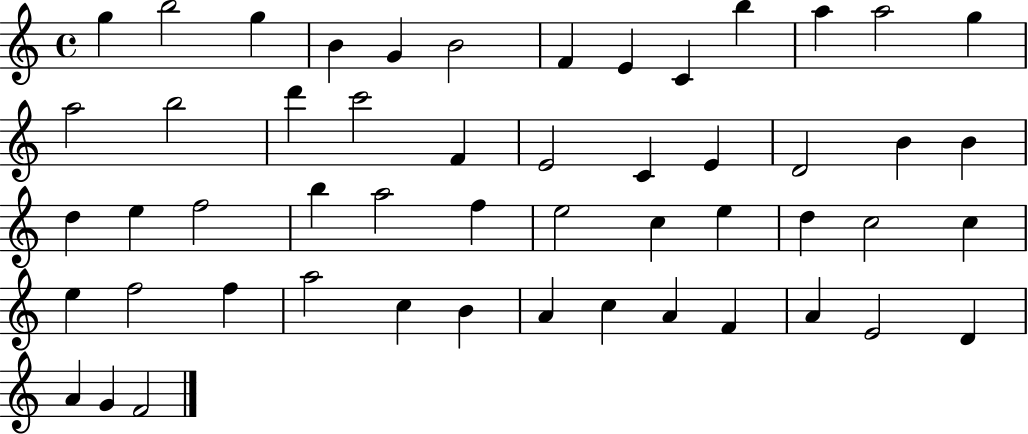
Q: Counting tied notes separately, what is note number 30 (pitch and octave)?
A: F5